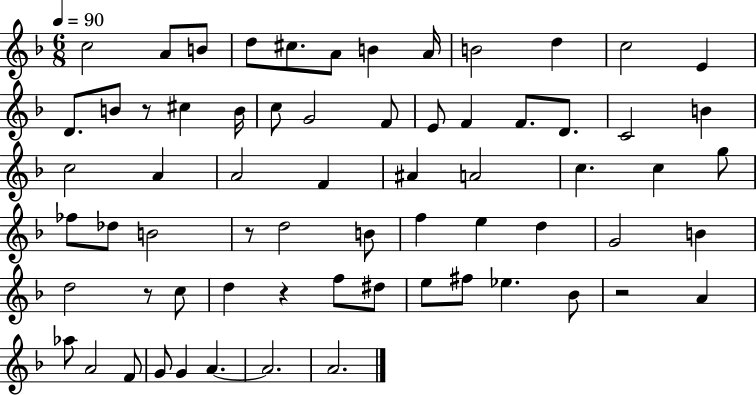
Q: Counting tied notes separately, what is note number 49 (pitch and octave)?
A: D#5